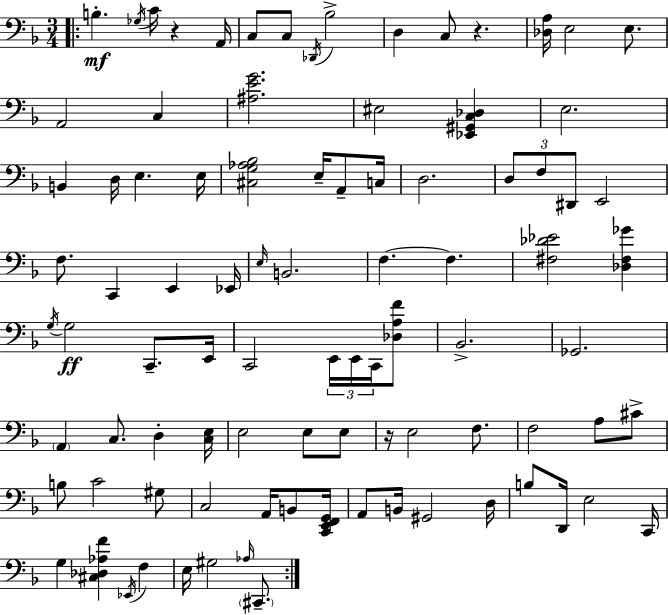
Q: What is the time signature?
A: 3/4